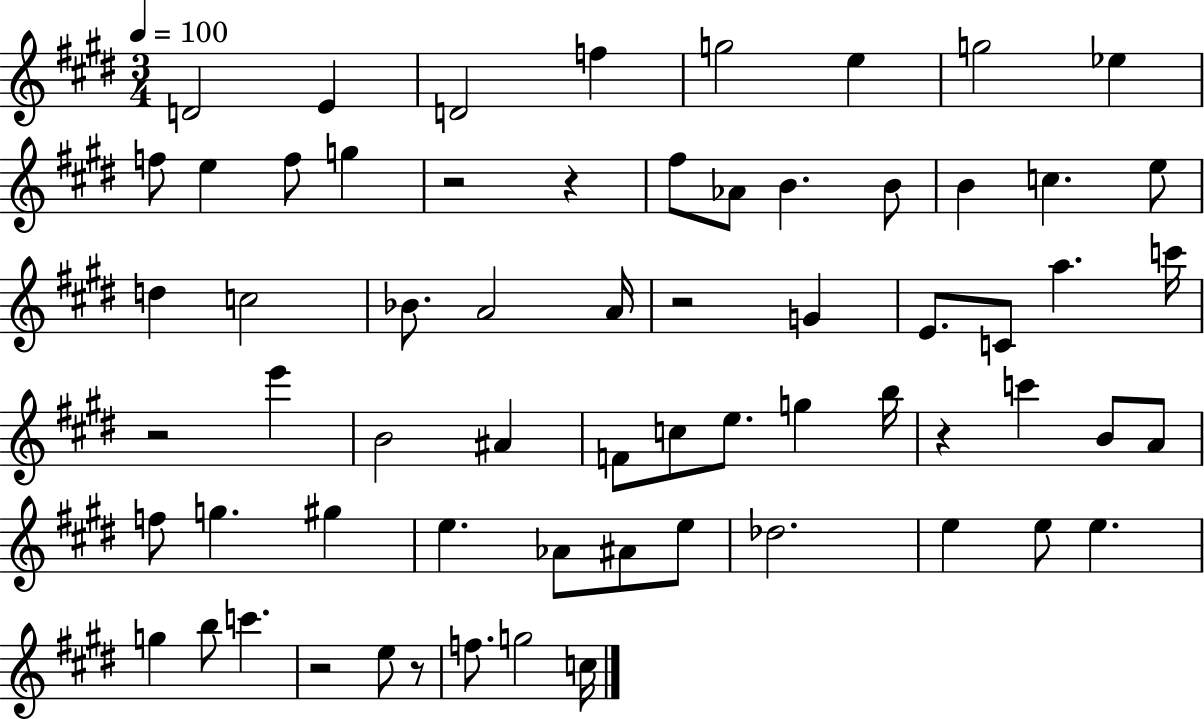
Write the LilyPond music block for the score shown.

{
  \clef treble
  \numericTimeSignature
  \time 3/4
  \key e \major
  \tempo 4 = 100
  d'2 e'4 | d'2 f''4 | g''2 e''4 | g''2 ees''4 | \break f''8 e''4 f''8 g''4 | r2 r4 | fis''8 aes'8 b'4. b'8 | b'4 c''4. e''8 | \break d''4 c''2 | bes'8. a'2 a'16 | r2 g'4 | e'8. c'8 a''4. c'''16 | \break r2 e'''4 | b'2 ais'4 | f'8 c''8 e''8. g''4 b''16 | r4 c'''4 b'8 a'8 | \break f''8 g''4. gis''4 | e''4. aes'8 ais'8 e''8 | des''2. | e''4 e''8 e''4. | \break g''4 b''8 c'''4. | r2 e''8 r8 | f''8. g''2 c''16 | \bar "|."
}